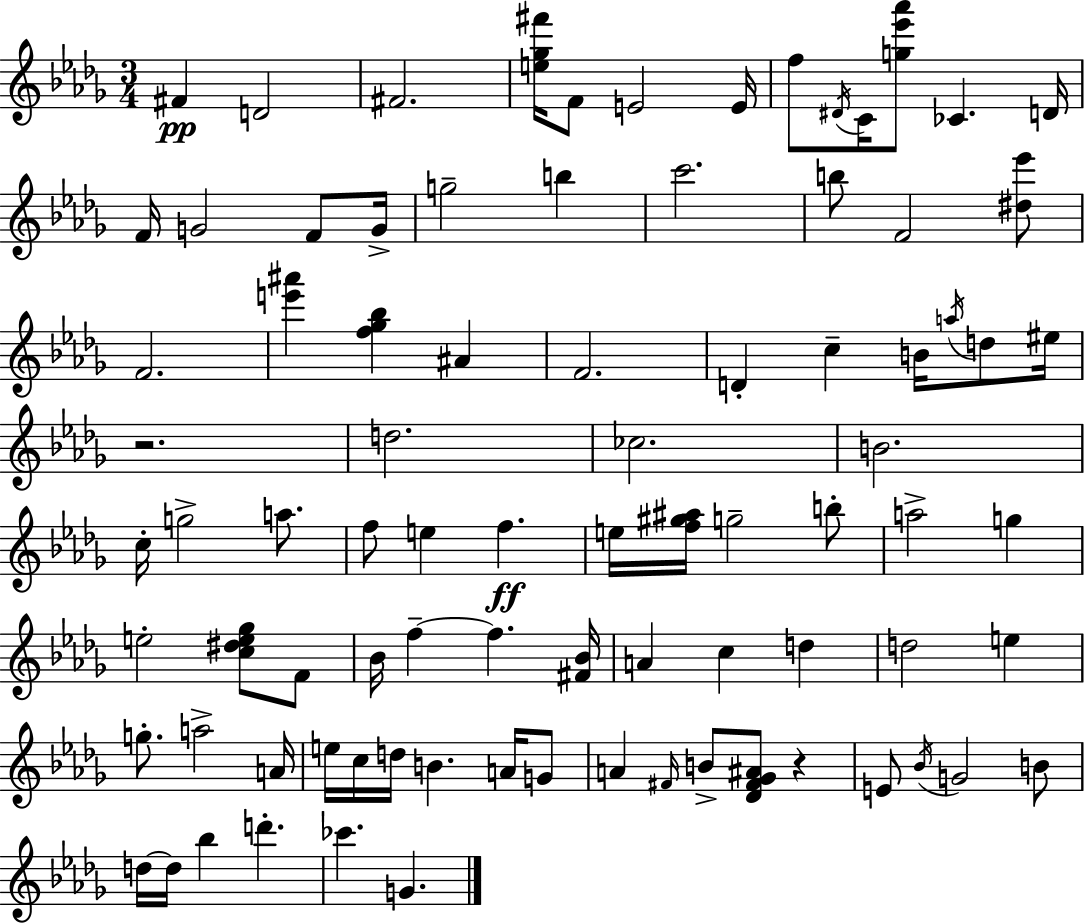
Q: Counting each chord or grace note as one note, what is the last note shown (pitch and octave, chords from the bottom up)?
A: G4